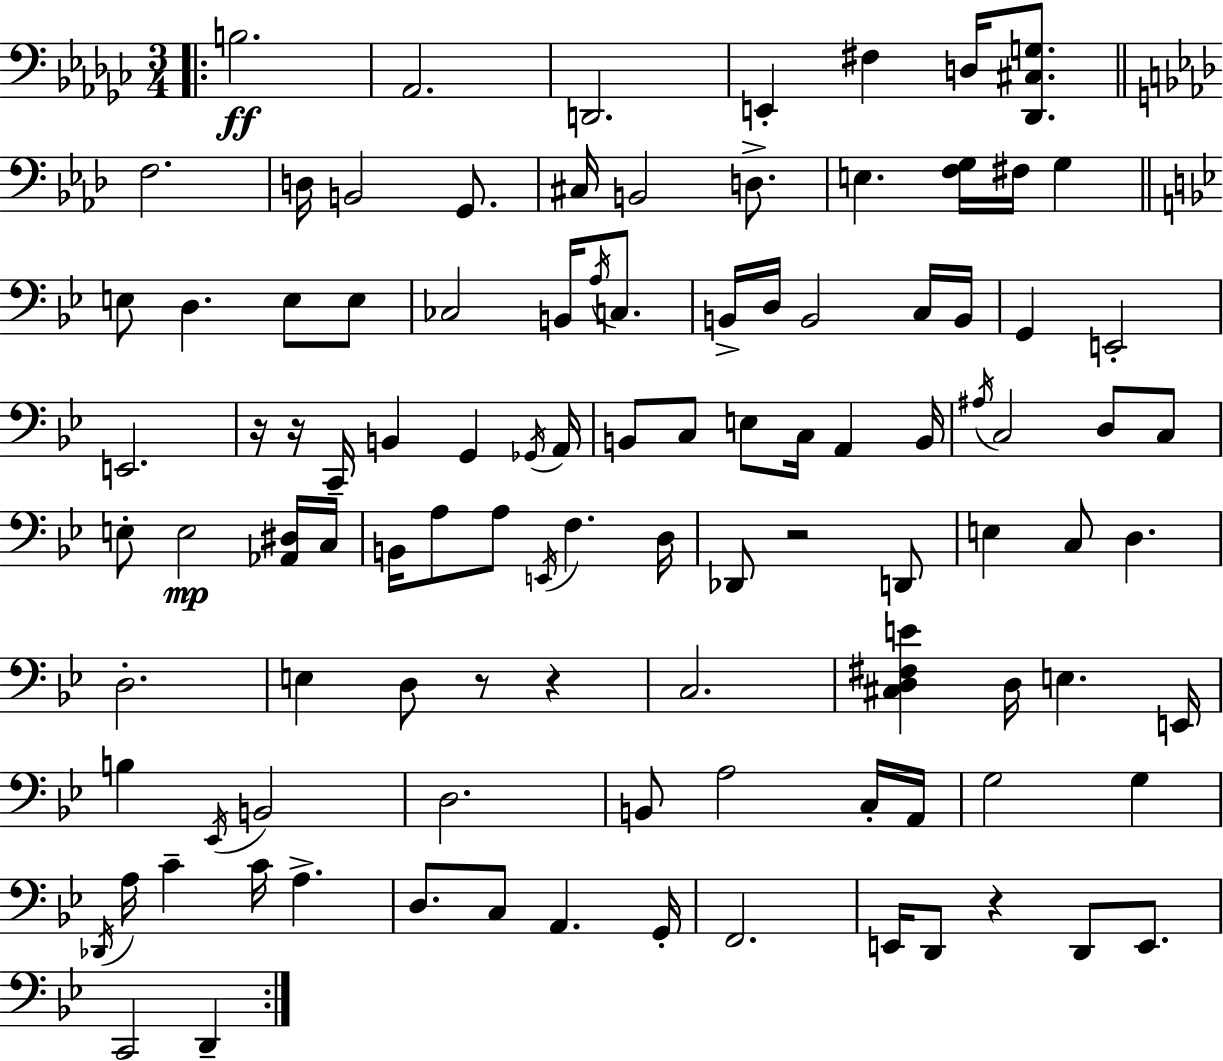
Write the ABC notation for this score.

X:1
T:
M:3/4
L:1/8
K:Ebm clef=bass
|: !ff!=B,6 | A,,6 | =D,,6 | .=E,,2 ^F,2 =D,/2 [_D,,^C,=G,]3/2 ||
K:Ab clef=bass
F,6 | =D,/2 =B,,4 G,,3/2 | ^C,/2 =B,,4 !accent!=D,3/2 | =E,3 [F,G,]/2 ^F,/2 G,2 ||
K:Bb clef=bass
=E, D,3 =E, =E, | _C,4 =B,,/2 {/A,/2} =C,3/2 | !accent!=B,,/2 D,/2 =B,,4 C,/2 =B,,/2 | G,,2 .=E,,4 |
=E,,6 | z/2 z/2 !tenuto!C,,/2 =B,,2 G,,2 {/_G,,/2} A,,/2 | =B,, C, =E, C,/2 A,,2 =B,,/2 | {/^A,/2} C,4 D, C, |
.=E, !mp!=E,4 [_A,,^D,]/2 C,/2 | =B,,/2 A, A, {/=E,,/2} F,3 D,/2 | _D,, z4 =D,, | =E,2 C, D,3 |
.D,6 | =E,2 D, z z2 | C,6 | [^C,D,^F,=E]2 D,/2 =E,3 =E,,/2 |
=B,2 {/E,,/2} =B,,4 | D,6 | =B,, A,4 .C,/2 A,,/2 | G,4 G,2 |
{/_D,,/2} A,/2 !tenuto!C2 C/2 !accent!A,3 | D,3/2 C, A,,3 .G,,/2 | F,,6 | =E,,/2 D,, z2 D,, =E,,3/2 |
C,,4 !tenuto!D,,2 :|